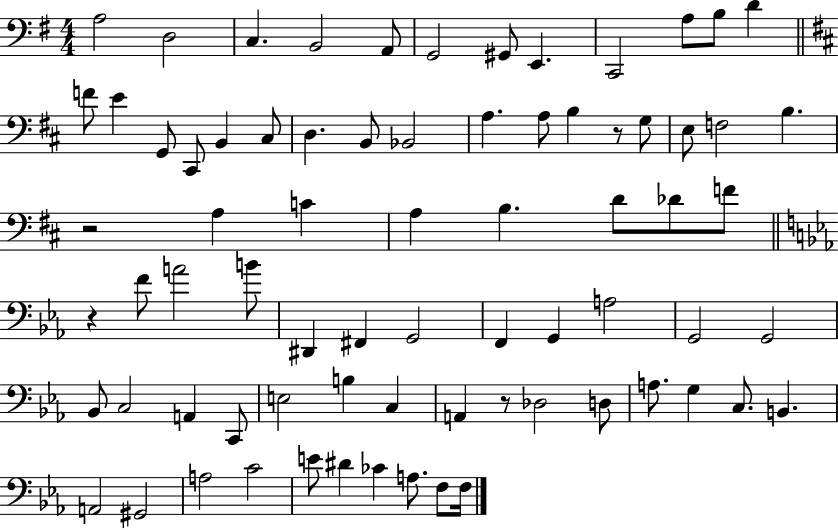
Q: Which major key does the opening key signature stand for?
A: G major